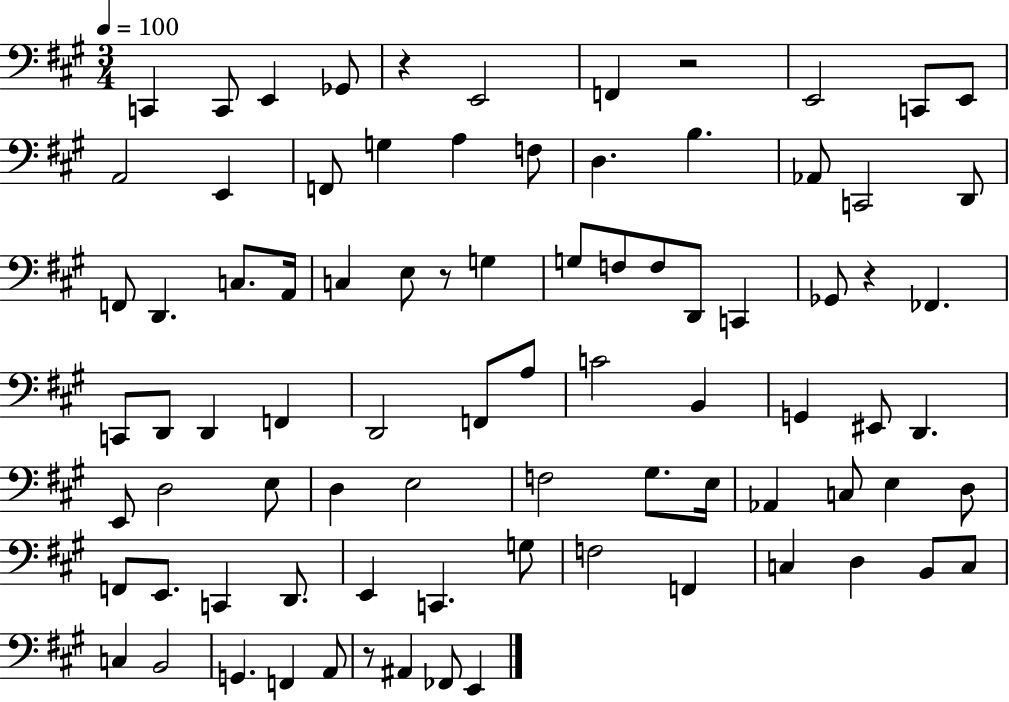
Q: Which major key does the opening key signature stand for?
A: A major